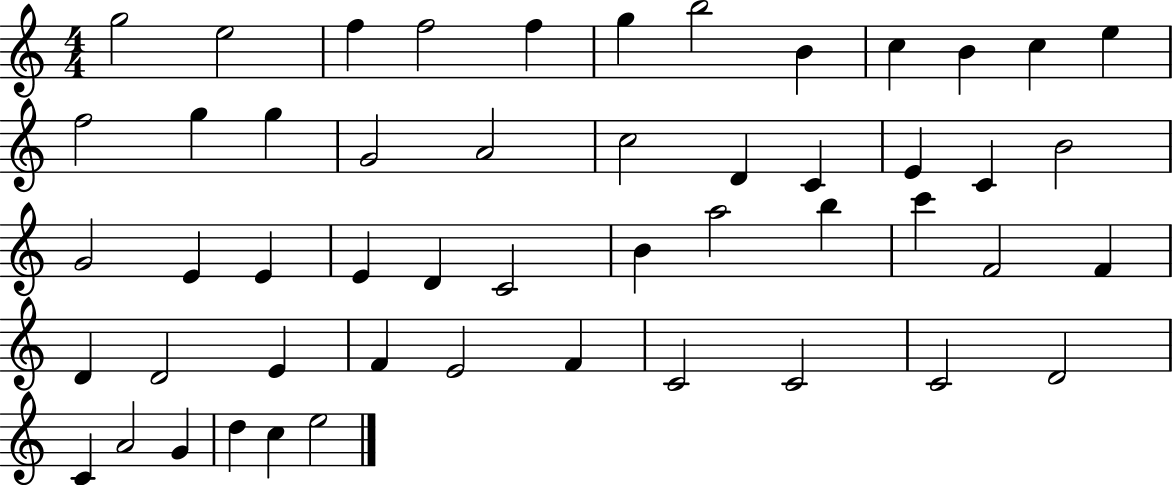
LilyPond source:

{
  \clef treble
  \numericTimeSignature
  \time 4/4
  \key c \major
  g''2 e''2 | f''4 f''2 f''4 | g''4 b''2 b'4 | c''4 b'4 c''4 e''4 | \break f''2 g''4 g''4 | g'2 a'2 | c''2 d'4 c'4 | e'4 c'4 b'2 | \break g'2 e'4 e'4 | e'4 d'4 c'2 | b'4 a''2 b''4 | c'''4 f'2 f'4 | \break d'4 d'2 e'4 | f'4 e'2 f'4 | c'2 c'2 | c'2 d'2 | \break c'4 a'2 g'4 | d''4 c''4 e''2 | \bar "|."
}